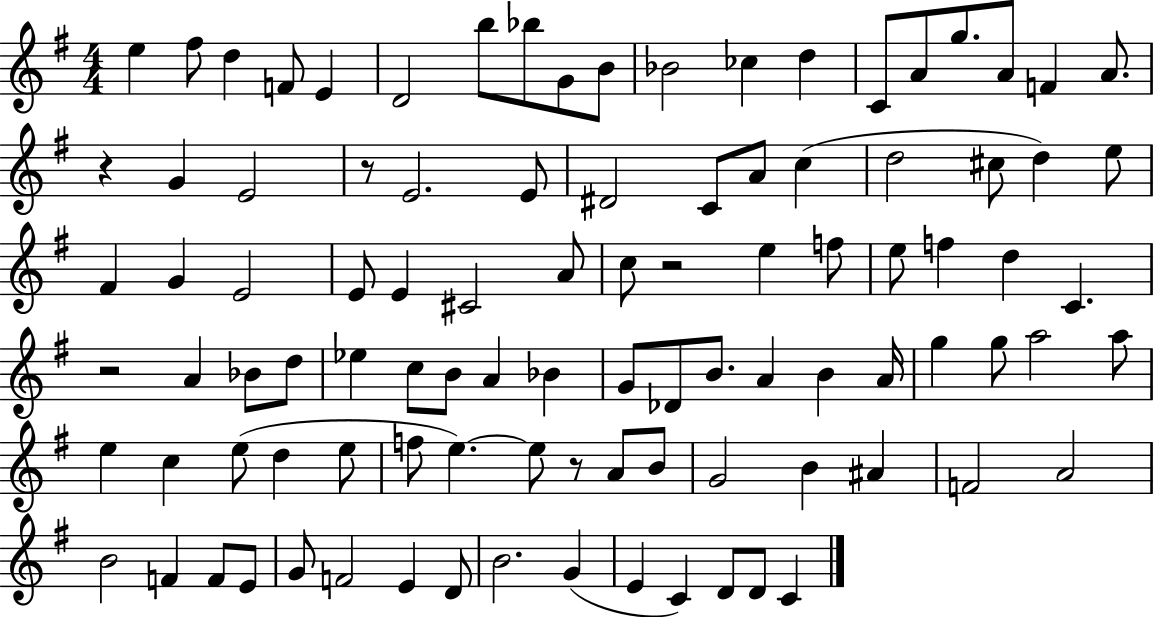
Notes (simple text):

E5/q F#5/e D5/q F4/e E4/q D4/h B5/e Bb5/e G4/e B4/e Bb4/h Cb5/q D5/q C4/e A4/e G5/e. A4/e F4/q A4/e. R/q G4/q E4/h R/e E4/h. E4/e D#4/h C4/e A4/e C5/q D5/h C#5/e D5/q E5/e F#4/q G4/q E4/h E4/e E4/q C#4/h A4/e C5/e R/h E5/q F5/e E5/e F5/q D5/q C4/q. R/h A4/q Bb4/e D5/e Eb5/q C5/e B4/e A4/q Bb4/q G4/e Db4/e B4/e. A4/q B4/q A4/s G5/q G5/e A5/h A5/e E5/q C5/q E5/e D5/q E5/e F5/e E5/q. E5/e R/e A4/e B4/e G4/h B4/q A#4/q F4/h A4/h B4/h F4/q F4/e E4/e G4/e F4/h E4/q D4/e B4/h. G4/q E4/q C4/q D4/e D4/e C4/q